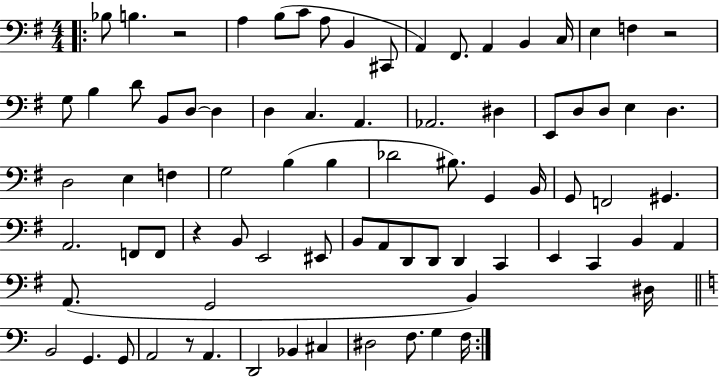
Bb3/e B3/q. R/h A3/q B3/e C4/e A3/e B2/q C#2/e A2/q F#2/e. A2/q B2/q C3/s E3/q F3/q R/h G3/e B3/q D4/e B2/e D3/e D3/q D3/q C3/q. A2/q. Ab2/h. D#3/q E2/e D3/e D3/e E3/q D3/q. D3/h E3/q F3/q G3/h B3/q B3/q Db4/h B#3/e. G2/q B2/s G2/e F2/h G#2/q. A2/h. F2/e F2/e R/q B2/e E2/h E#2/e B2/e A2/e D2/e D2/e D2/q C2/q E2/q C2/q B2/q A2/q A2/e. G2/h B2/q D#3/s B2/h G2/q. G2/e A2/h R/e A2/q. D2/h Bb2/q C#3/q D#3/h F3/e. G3/q F3/s